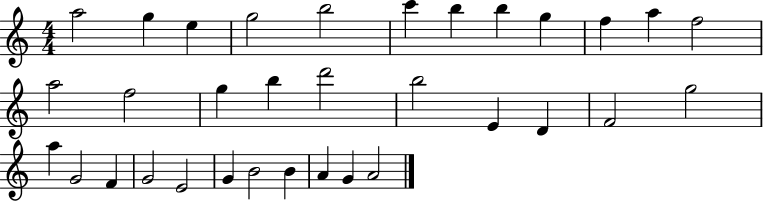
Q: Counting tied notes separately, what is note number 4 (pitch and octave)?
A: G5